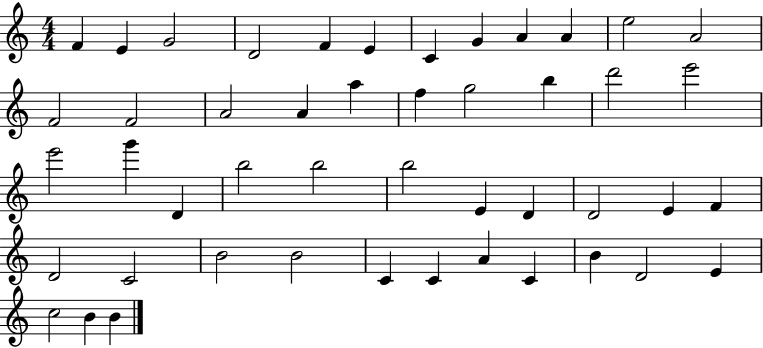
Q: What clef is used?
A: treble